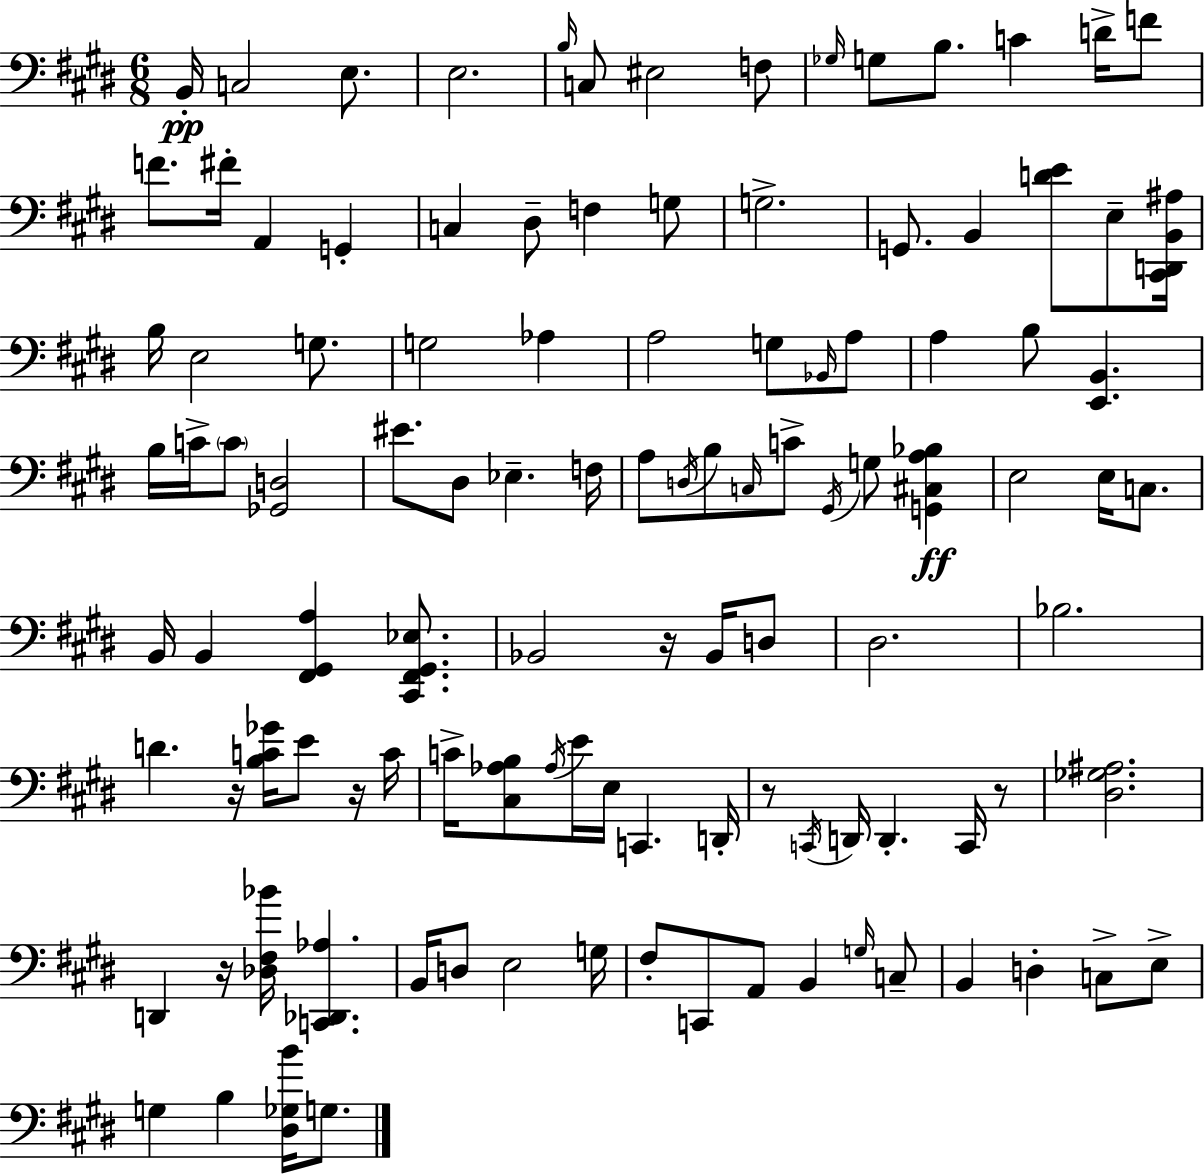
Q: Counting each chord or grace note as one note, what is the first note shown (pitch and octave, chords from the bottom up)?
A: B2